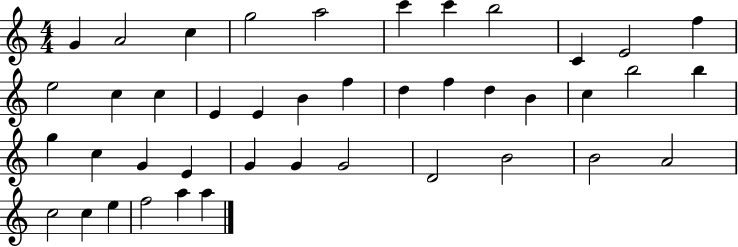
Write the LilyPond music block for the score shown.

{
  \clef treble
  \numericTimeSignature
  \time 4/4
  \key c \major
  g'4 a'2 c''4 | g''2 a''2 | c'''4 c'''4 b''2 | c'4 e'2 f''4 | \break e''2 c''4 c''4 | e'4 e'4 b'4 f''4 | d''4 f''4 d''4 b'4 | c''4 b''2 b''4 | \break g''4 c''4 g'4 e'4 | g'4 g'4 g'2 | d'2 b'2 | b'2 a'2 | \break c''2 c''4 e''4 | f''2 a''4 a''4 | \bar "|."
}